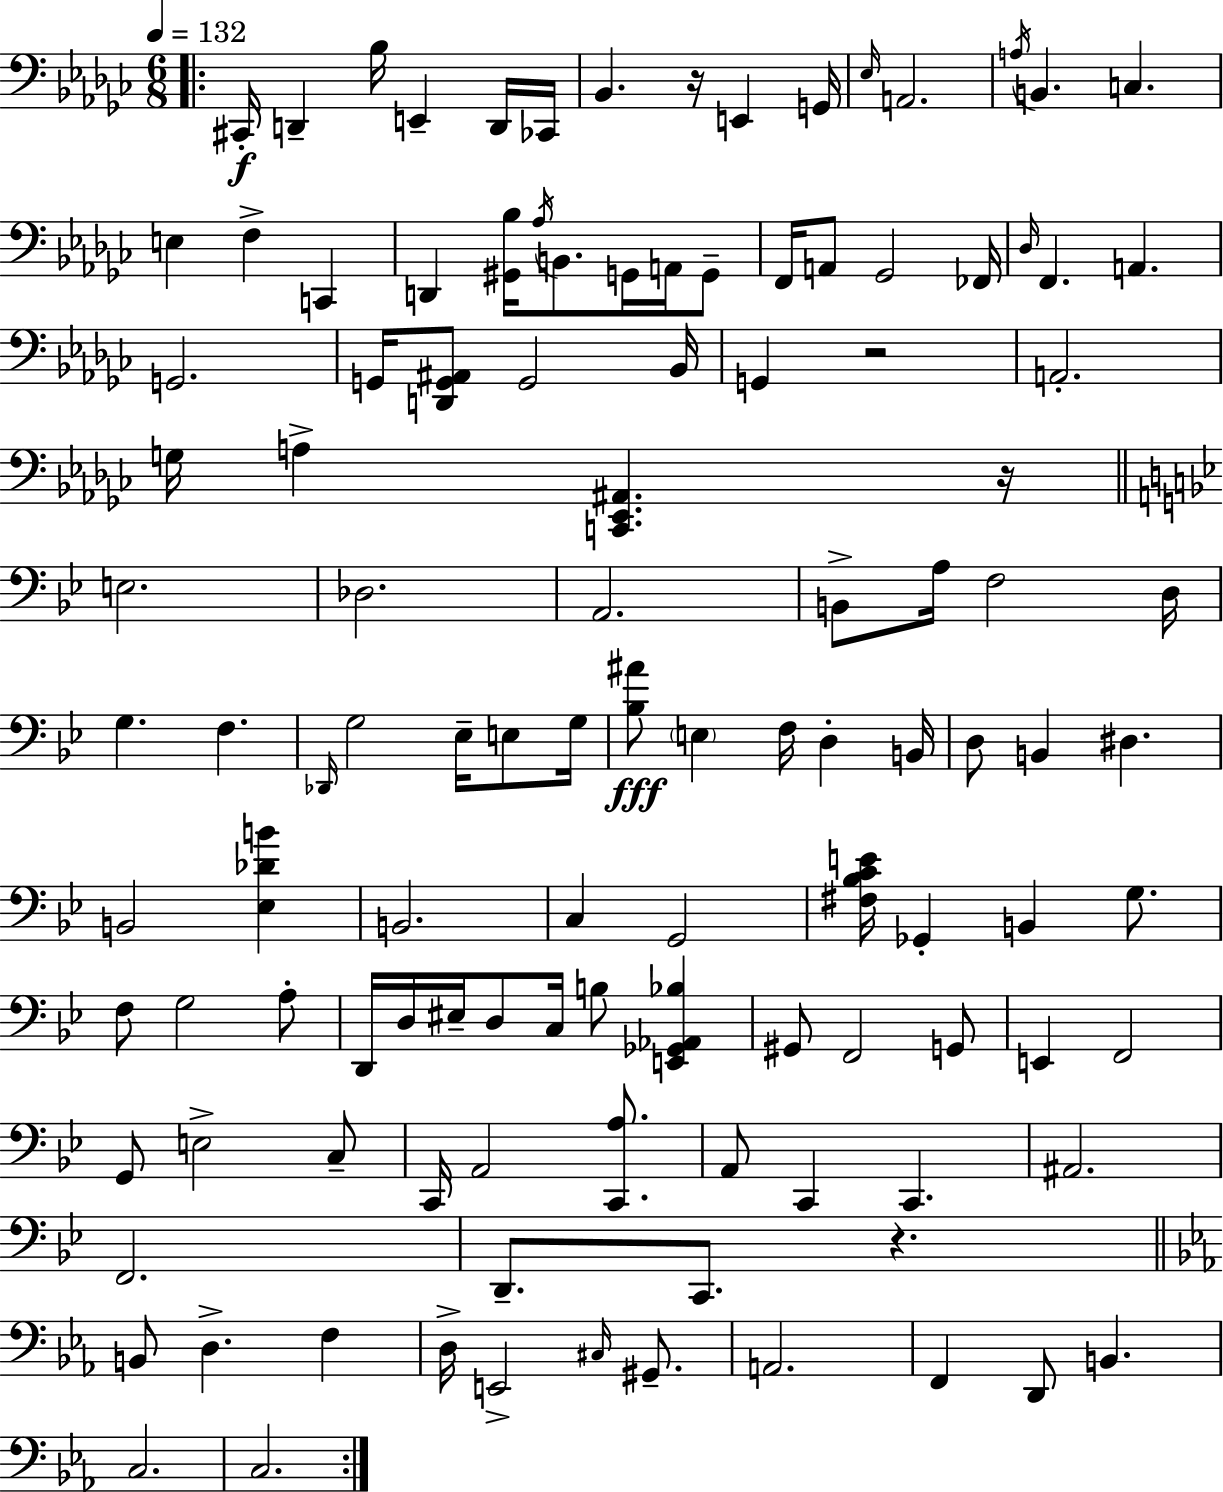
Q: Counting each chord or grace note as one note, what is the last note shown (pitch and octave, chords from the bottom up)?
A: C3